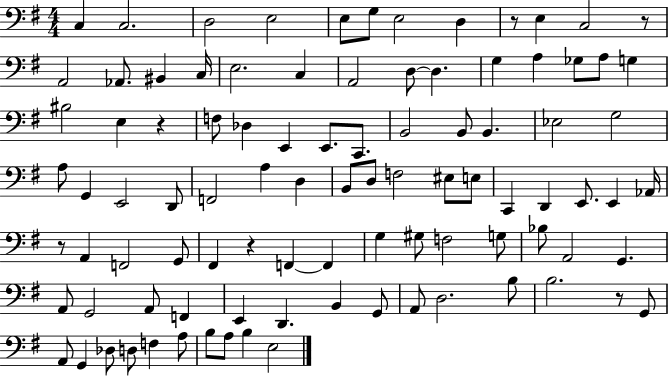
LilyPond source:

{
  \clef bass
  \numericTimeSignature
  \time 4/4
  \key g \major
  c4 c2. | d2 e2 | e8 g8 e2 d4 | r8 e4 c2 r8 | \break a,2 aes,8. bis,4 c16 | e2. c4 | a,2 d8~ d4. | g4 a4 ges8 a8 g4 | \break bis2 e4 r4 | f8 des4 e,4 e,8. c,8. | b,2 b,8 b,4. | ees2 g2 | \break a8 g,4 e,2 d,8 | f,2 a4 d4 | b,8 d8 f2 eis8 e8 | c,4 d,4 e,8. e,4 aes,16 | \break r8 a,4 f,2 g,8 | fis,4 r4 f,4~ f,4 | g4 gis8 f2 g8 | bes8 a,2 g,4. | \break a,8 g,2 a,8 f,4 | e,4 d,4. b,4 g,8 | a,8 d2. b8 | b2. r8 g,8 | \break a,8 g,4 des8 d8 f4 a8 | b8 a8 b4 e2 | \bar "|."
}